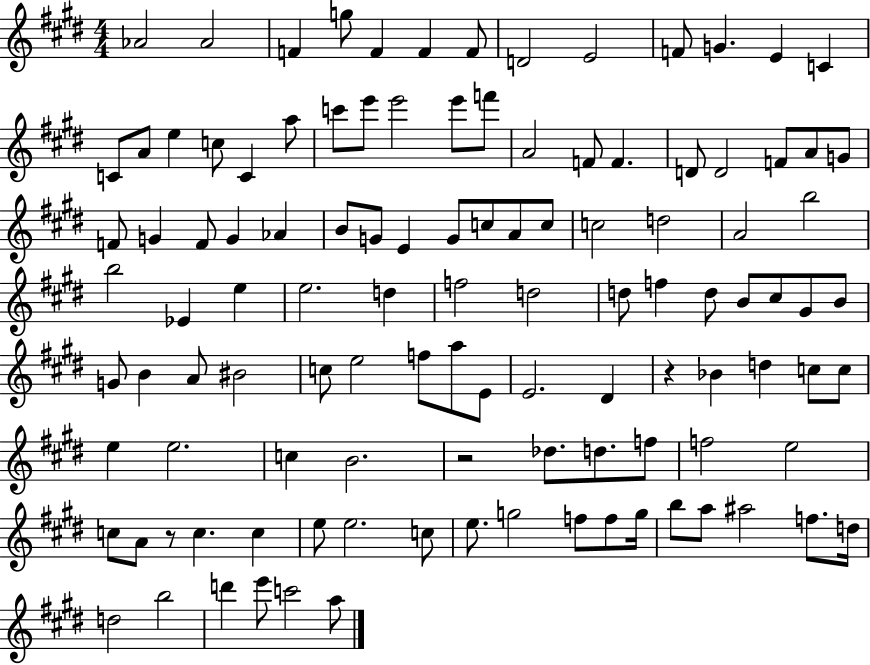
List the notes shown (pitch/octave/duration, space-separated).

Ab4/h Ab4/h F4/q G5/e F4/q F4/q F4/e D4/h E4/h F4/e G4/q. E4/q C4/q C4/e A4/e E5/q C5/e C4/q A5/e C6/e E6/e E6/h E6/e F6/e A4/h F4/e F4/q. D4/e D4/h F4/e A4/e G4/e F4/e G4/q F4/e G4/q Ab4/q B4/e G4/e E4/q G4/e C5/e A4/e C5/e C5/h D5/h A4/h B5/h B5/h Eb4/q E5/q E5/h. D5/q F5/h D5/h D5/e F5/q D5/e B4/e C#5/e G#4/e B4/e G4/e B4/q A4/e B#4/h C5/e E5/h F5/e A5/e E4/e E4/h. D#4/q R/q Bb4/q D5/q C5/e C5/e E5/q E5/h. C5/q B4/h. R/h Db5/e. D5/e. F5/e F5/h E5/h C5/e A4/e R/e C5/q. C5/q E5/e E5/h. C5/e E5/e. G5/h F5/e F5/e G5/s B5/e A5/e A#5/h F5/e. D5/s D5/h B5/h D6/q E6/e C6/h A5/e